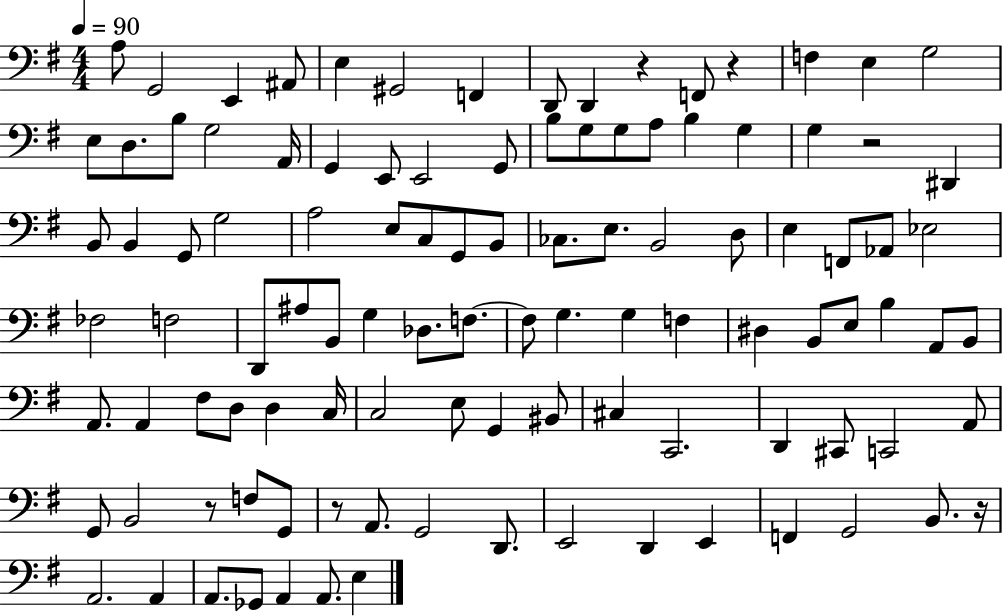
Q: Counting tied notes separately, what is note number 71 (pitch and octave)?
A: C3